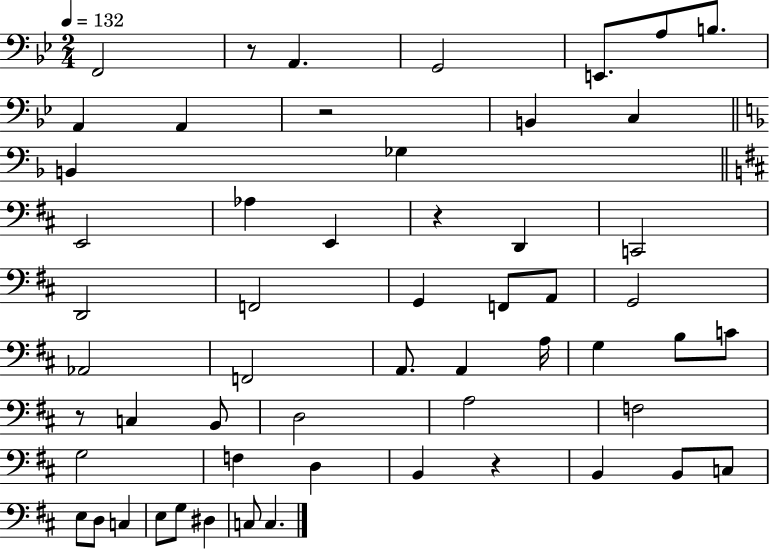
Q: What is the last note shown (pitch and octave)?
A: C3